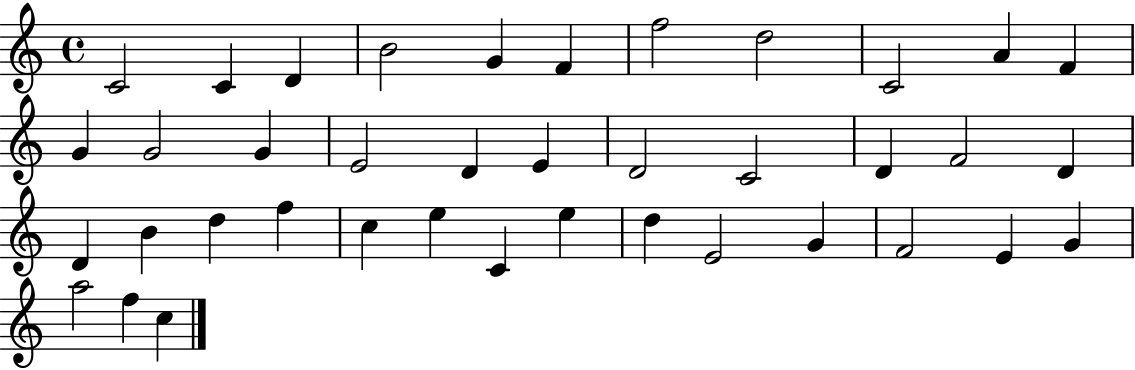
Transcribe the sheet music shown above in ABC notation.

X:1
T:
M:C
L:1/8
K:C
C4 C2 D2 | B4 G2 F2 | f4 d4 | C4 A2 F2 |
G2 G4 G2 | E4 D2 E2 | D4 C4 | D2 F4 D2 |
D2 B2 d2 f2 | c2 e2 C2 e2 | d2 E4 G2 | F4 E2 G2 |
a4 f2 c2 |]